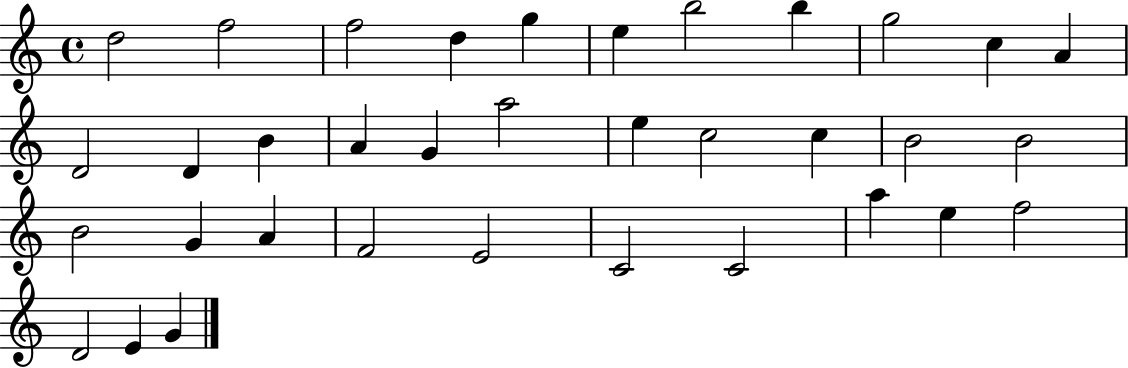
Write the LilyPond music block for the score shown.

{
  \clef treble
  \time 4/4
  \defaultTimeSignature
  \key c \major
  d''2 f''2 | f''2 d''4 g''4 | e''4 b''2 b''4 | g''2 c''4 a'4 | \break d'2 d'4 b'4 | a'4 g'4 a''2 | e''4 c''2 c''4 | b'2 b'2 | \break b'2 g'4 a'4 | f'2 e'2 | c'2 c'2 | a''4 e''4 f''2 | \break d'2 e'4 g'4 | \bar "|."
}